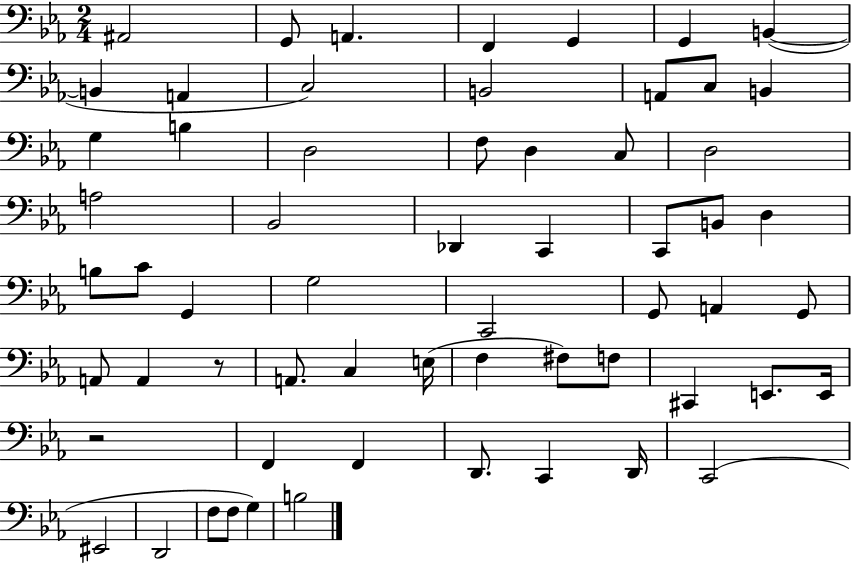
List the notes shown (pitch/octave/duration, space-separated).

A#2/h G2/e A2/q. F2/q G2/q G2/q B2/q B2/q A2/q C3/h B2/h A2/e C3/e B2/q G3/q B3/q D3/h F3/e D3/q C3/e D3/h A3/h Bb2/h Db2/q C2/q C2/e B2/e D3/q B3/e C4/e G2/q G3/h C2/h G2/e A2/q G2/e A2/e A2/q R/e A2/e. C3/q E3/s F3/q F#3/e F3/e C#2/q E2/e. E2/s R/h F2/q F2/q D2/e. C2/q D2/s C2/h E#2/h D2/h F3/e F3/e G3/q B3/h